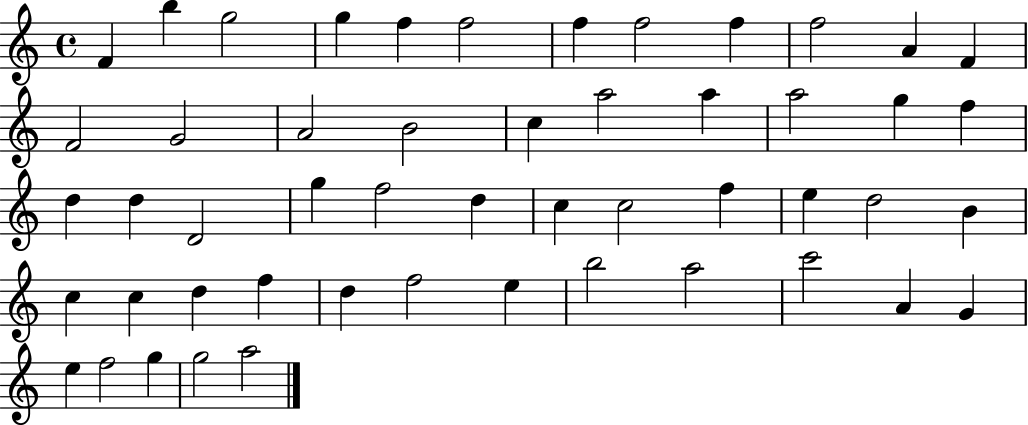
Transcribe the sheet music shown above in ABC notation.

X:1
T:
M:C
L:1/8
K:C
F2 b2 g4 | g2 f2 f4 | f2 f4 f2 | f4 A2 F2 |
F4 G4 | A4 B4 | c2 a4 a2 | a4 g2 f2 |
d2 d2 D4 | g2 f4 d2 | c2 c4 f2 | e2 d4 B2 |
c2 c2 d2 f2 | d2 f4 e2 | b4 a4 | c'4 A2 G2 |
e2 f4 g2 | g4 a4 |]